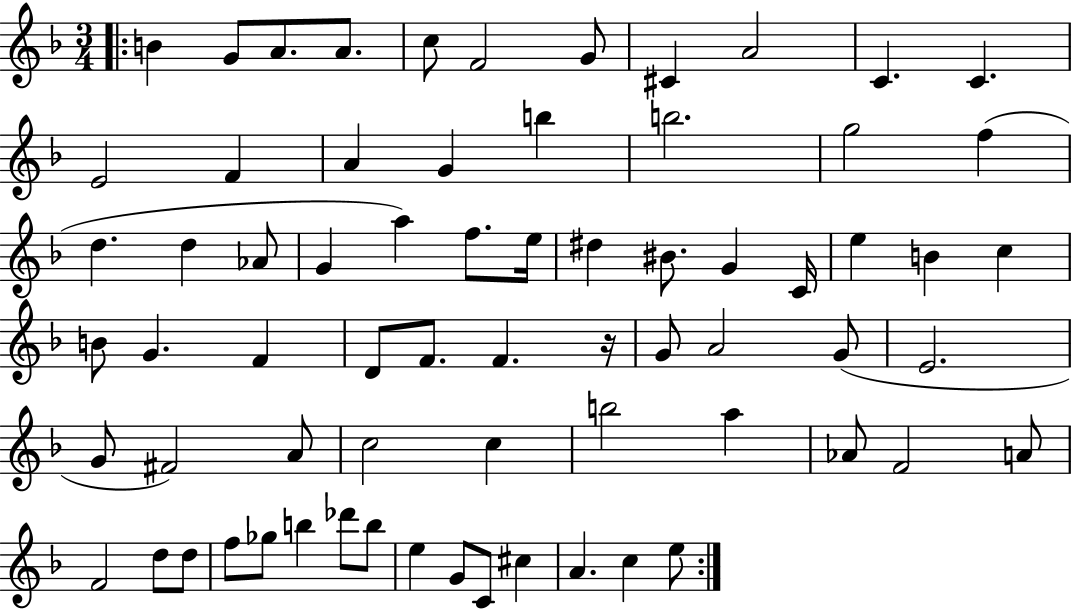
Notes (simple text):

B4/q G4/e A4/e. A4/e. C5/e F4/h G4/e C#4/q A4/h C4/q. C4/q. E4/h F4/q A4/q G4/q B5/q B5/h. G5/h F5/q D5/q. D5/q Ab4/e G4/q A5/q F5/e. E5/s D#5/q B#4/e. G4/q C4/s E5/q B4/q C5/q B4/e G4/q. F4/q D4/e F4/e. F4/q. R/s G4/e A4/h G4/e E4/h. G4/e F#4/h A4/e C5/h C5/q B5/h A5/q Ab4/e F4/h A4/e F4/h D5/e D5/e F5/e Gb5/e B5/q Db6/e B5/e E5/q G4/e C4/e C#5/q A4/q. C5/q E5/e